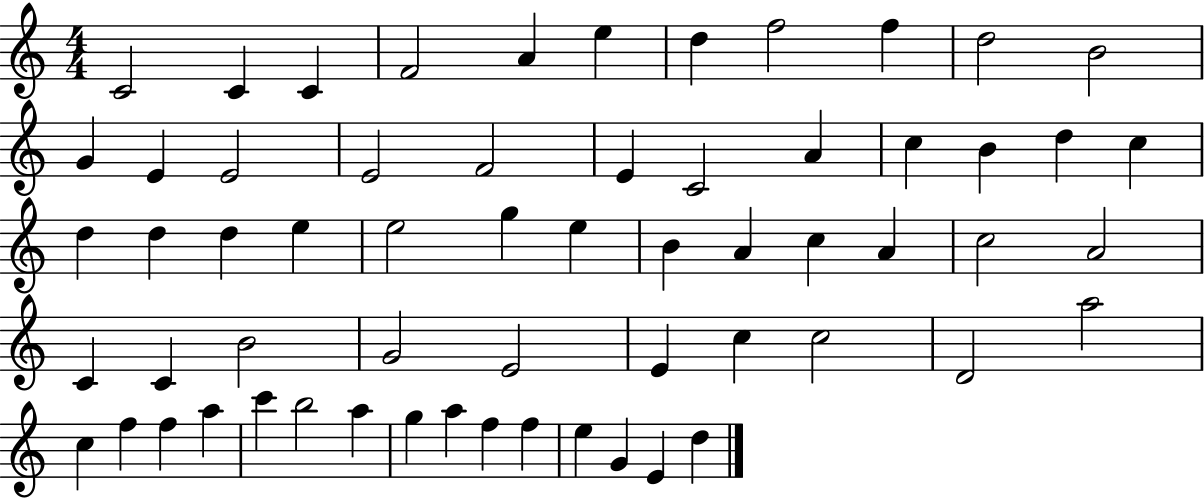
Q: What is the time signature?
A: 4/4